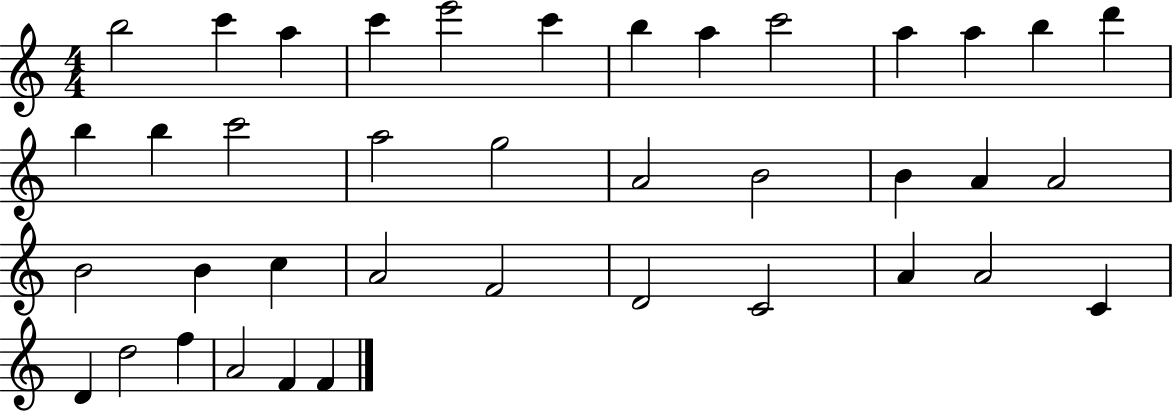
{
  \clef treble
  \numericTimeSignature
  \time 4/4
  \key c \major
  b''2 c'''4 a''4 | c'''4 e'''2 c'''4 | b''4 a''4 c'''2 | a''4 a''4 b''4 d'''4 | \break b''4 b''4 c'''2 | a''2 g''2 | a'2 b'2 | b'4 a'4 a'2 | \break b'2 b'4 c''4 | a'2 f'2 | d'2 c'2 | a'4 a'2 c'4 | \break d'4 d''2 f''4 | a'2 f'4 f'4 | \bar "|."
}